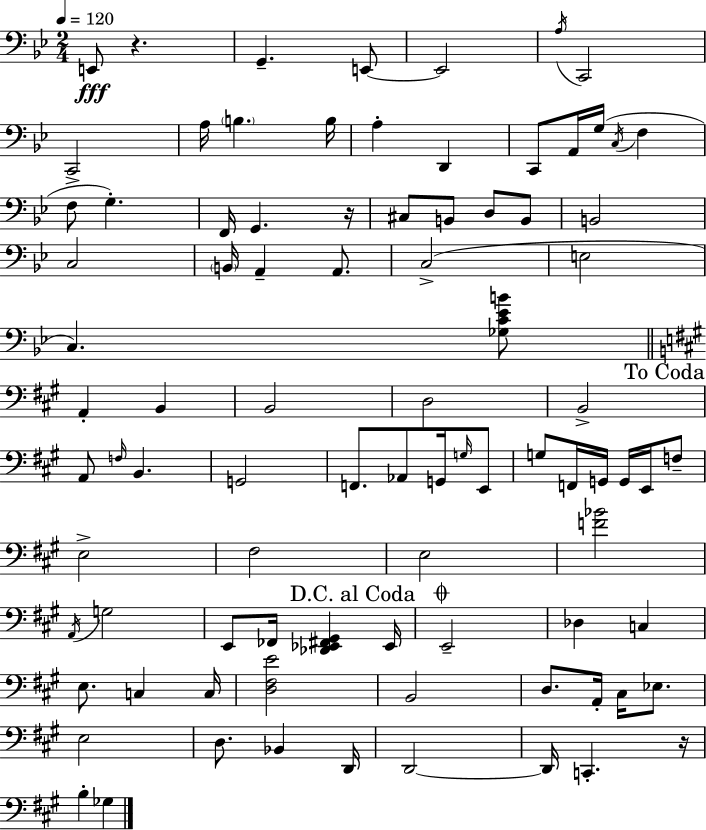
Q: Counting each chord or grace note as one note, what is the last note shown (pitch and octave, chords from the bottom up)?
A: Gb3